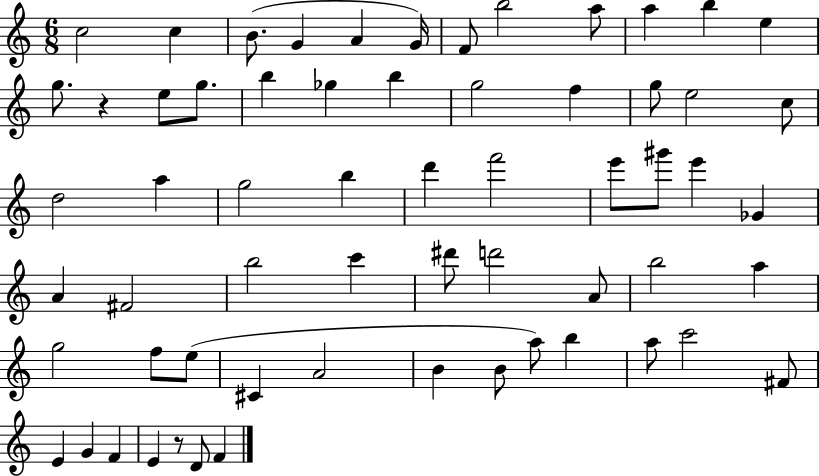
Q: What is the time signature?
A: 6/8